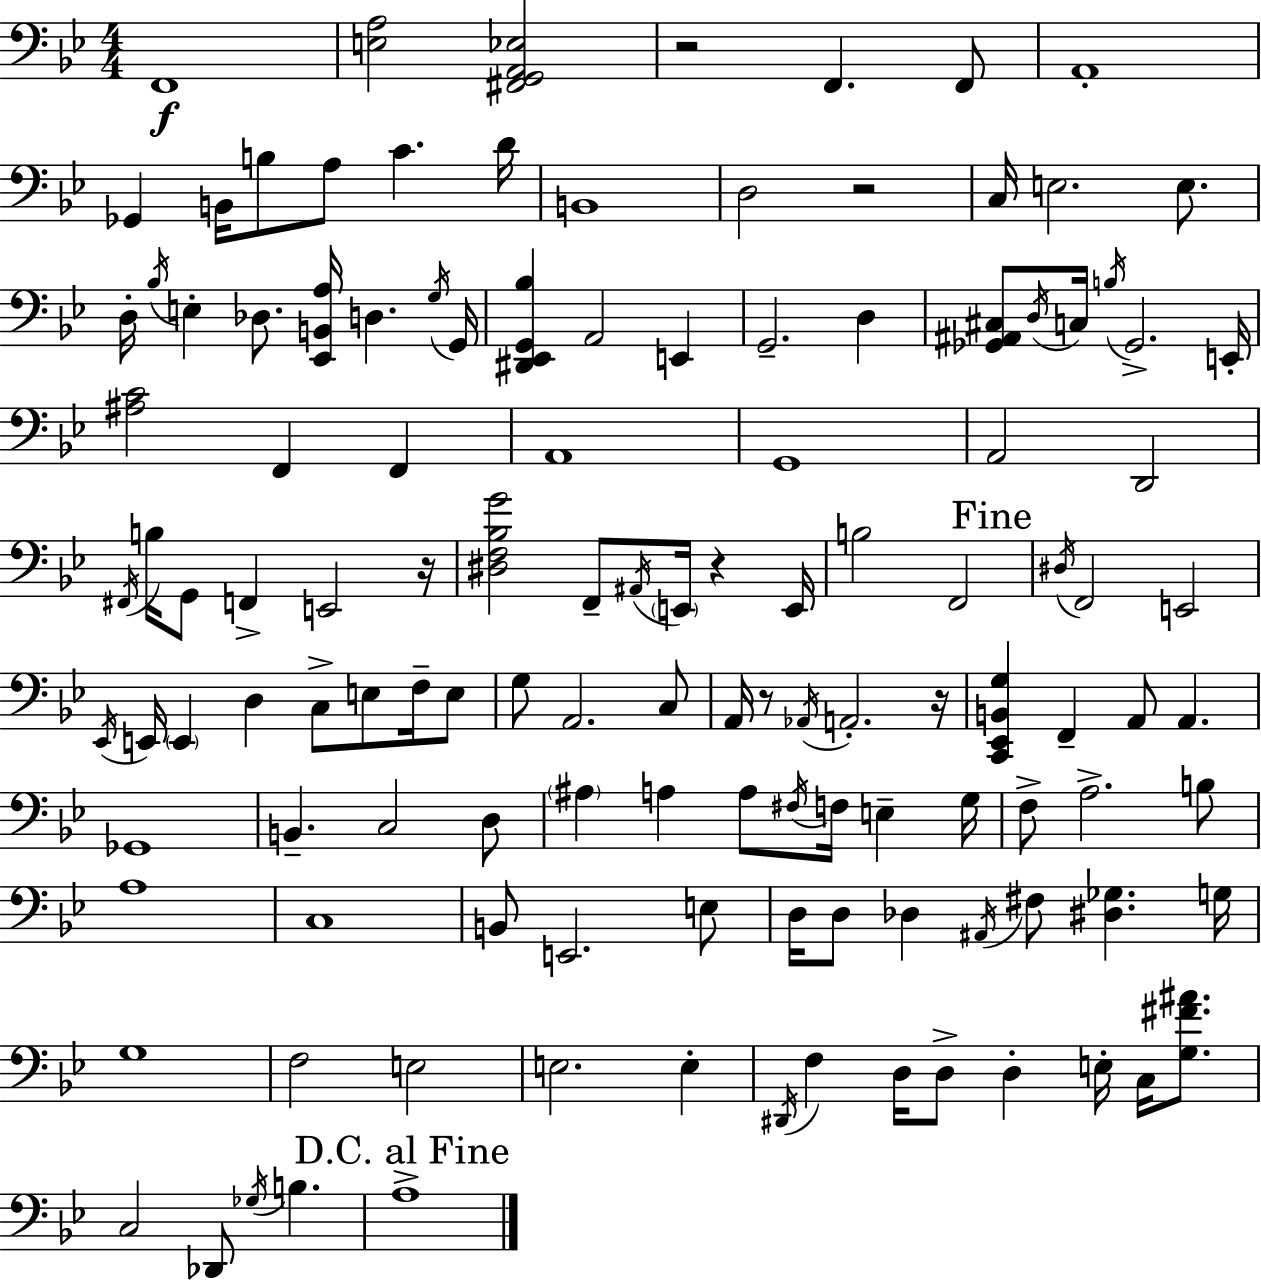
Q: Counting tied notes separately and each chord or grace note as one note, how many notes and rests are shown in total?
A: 126